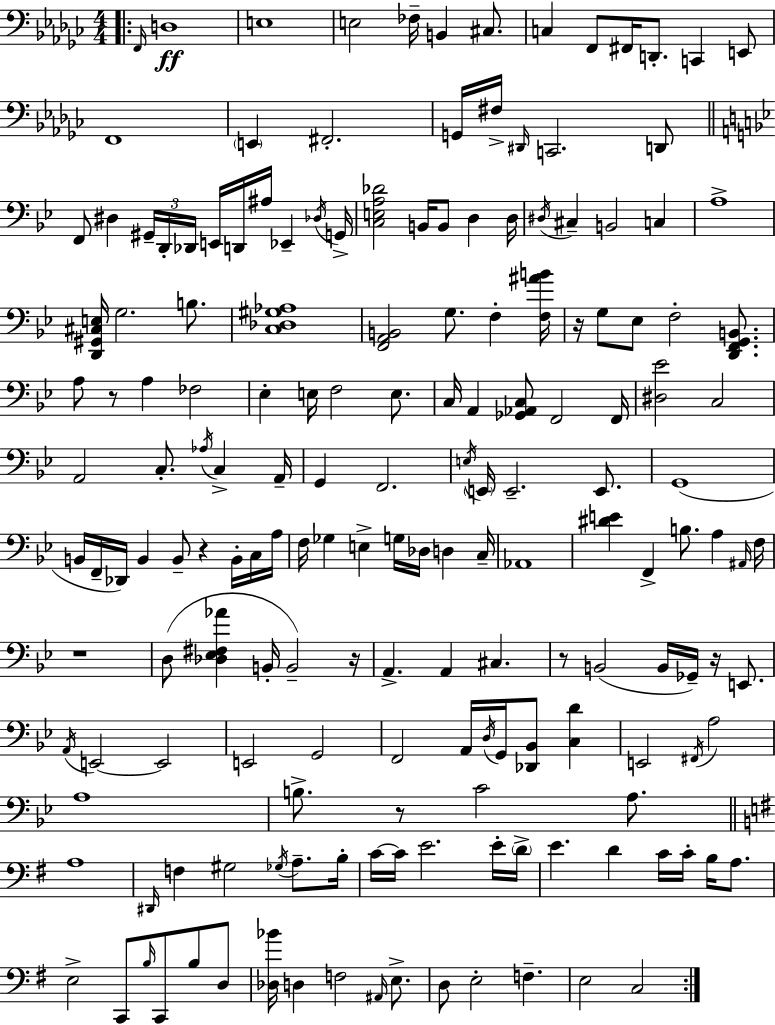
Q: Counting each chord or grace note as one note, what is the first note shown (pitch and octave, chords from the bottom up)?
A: F2